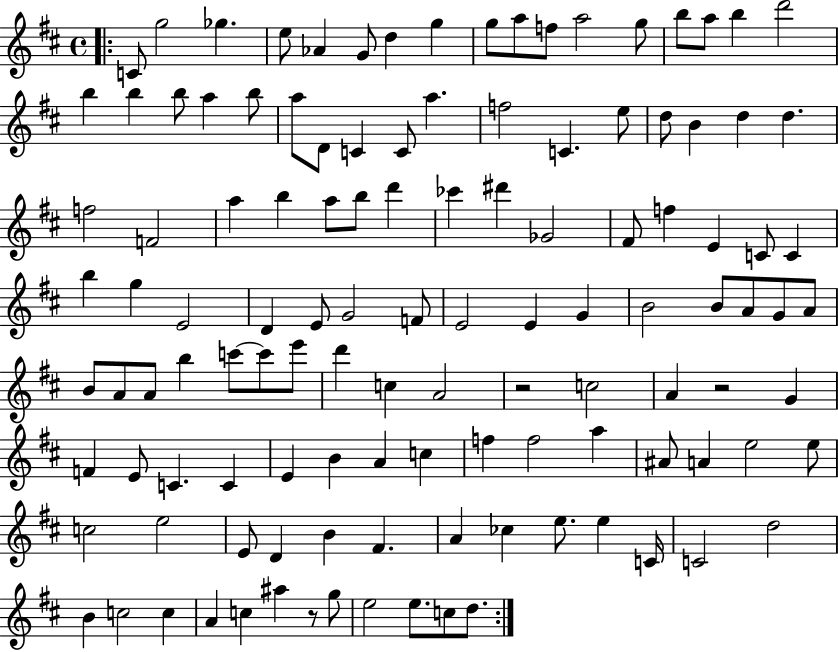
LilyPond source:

{
  \clef treble
  \time 4/4
  \defaultTimeSignature
  \key d \major
  \repeat volta 2 { \bar ".|:" c'8 g''2 ges''4. | e''8 aes'4 g'8 d''4 g''4 | g''8 a''8 f''8 a''2 g''8 | b''8 a''8 b''4 d'''2 | \break b''4 b''4 b''8 a''4 b''8 | a''8 d'8 c'4 c'8 a''4. | f''2 c'4. e''8 | d''8 b'4 d''4 d''4. | \break f''2 f'2 | a''4 b''4 a''8 b''8 d'''4 | ces'''4 dis'''4 ges'2 | fis'8 f''4 e'4 c'8 c'4 | \break b''4 g''4 e'2 | d'4 e'8 g'2 f'8 | e'2 e'4 g'4 | b'2 b'8 a'8 g'8 a'8 | \break b'8 a'8 a'8 b''4 c'''8~ c'''8 e'''8 | d'''4 c''4 a'2 | r2 c''2 | a'4 r2 g'4 | \break f'4 e'8 c'4. c'4 | e'4 b'4 a'4 c''4 | f''4 f''2 a''4 | ais'8 a'4 e''2 e''8 | \break c''2 e''2 | e'8 d'4 b'4 fis'4. | a'4 ces''4 e''8. e''4 c'16 | c'2 d''2 | \break b'4 c''2 c''4 | a'4 c''4 ais''4 r8 g''8 | e''2 e''8. c''8 d''8. | }
}